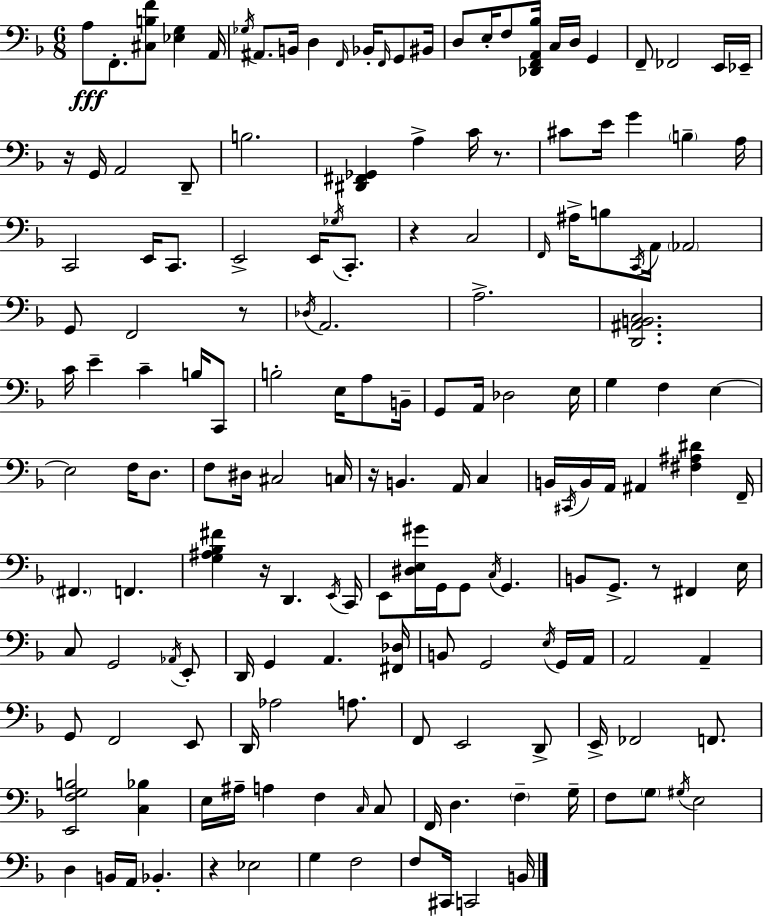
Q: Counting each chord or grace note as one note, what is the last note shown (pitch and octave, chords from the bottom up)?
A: B2